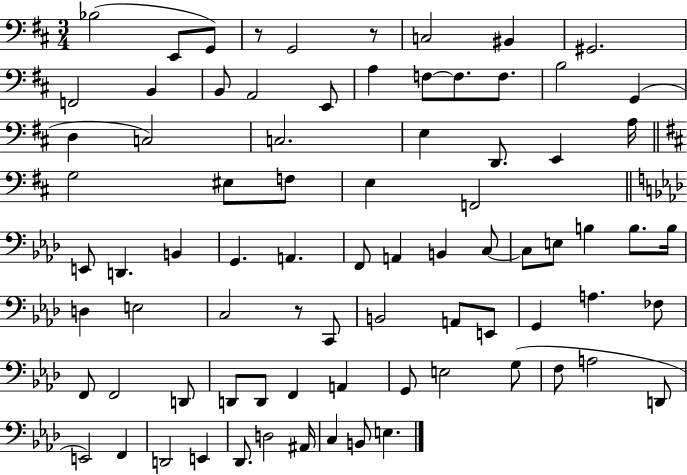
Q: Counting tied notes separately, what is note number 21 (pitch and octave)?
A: C3